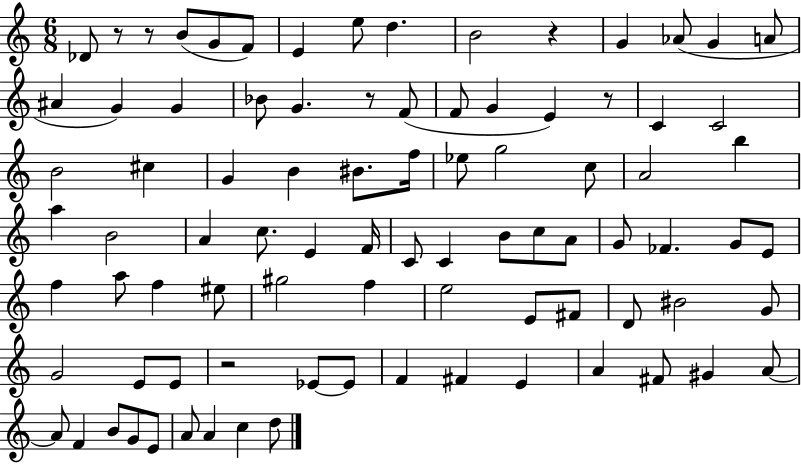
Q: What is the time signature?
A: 6/8